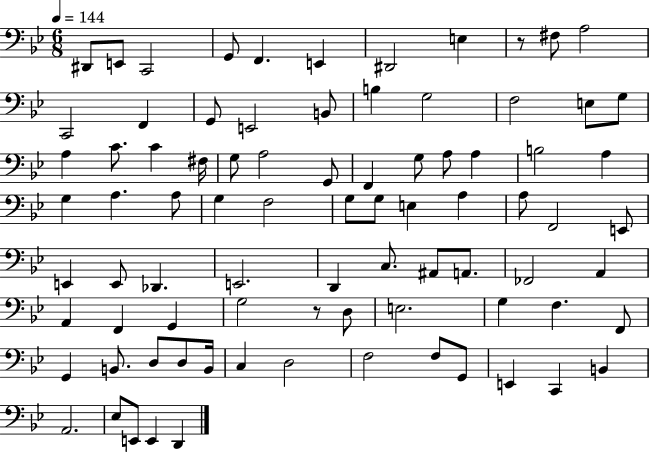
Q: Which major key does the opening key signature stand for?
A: Bb major